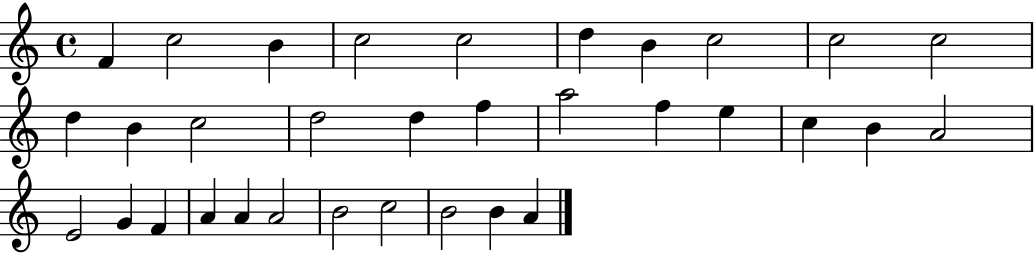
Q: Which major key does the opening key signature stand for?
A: C major